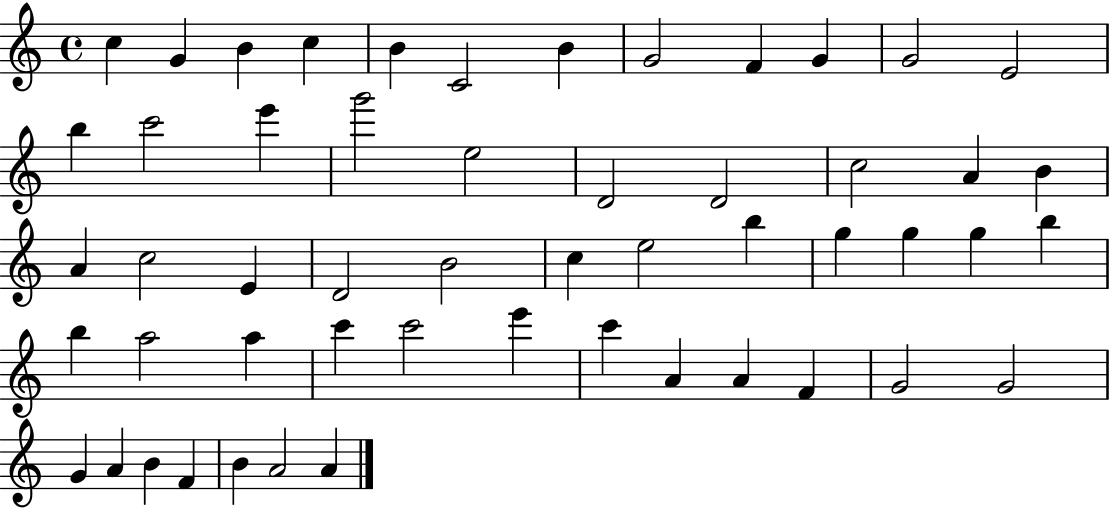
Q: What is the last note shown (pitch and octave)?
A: A4